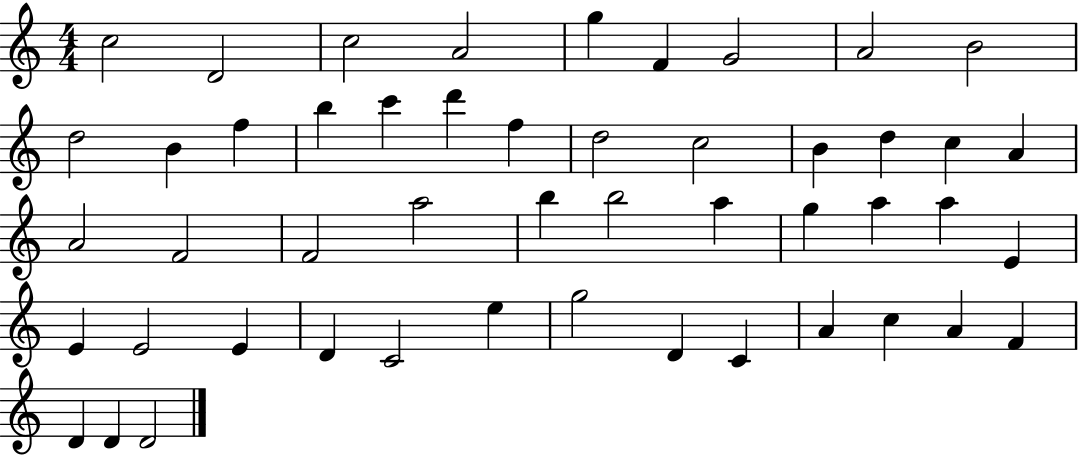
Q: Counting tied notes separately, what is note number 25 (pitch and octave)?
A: F4